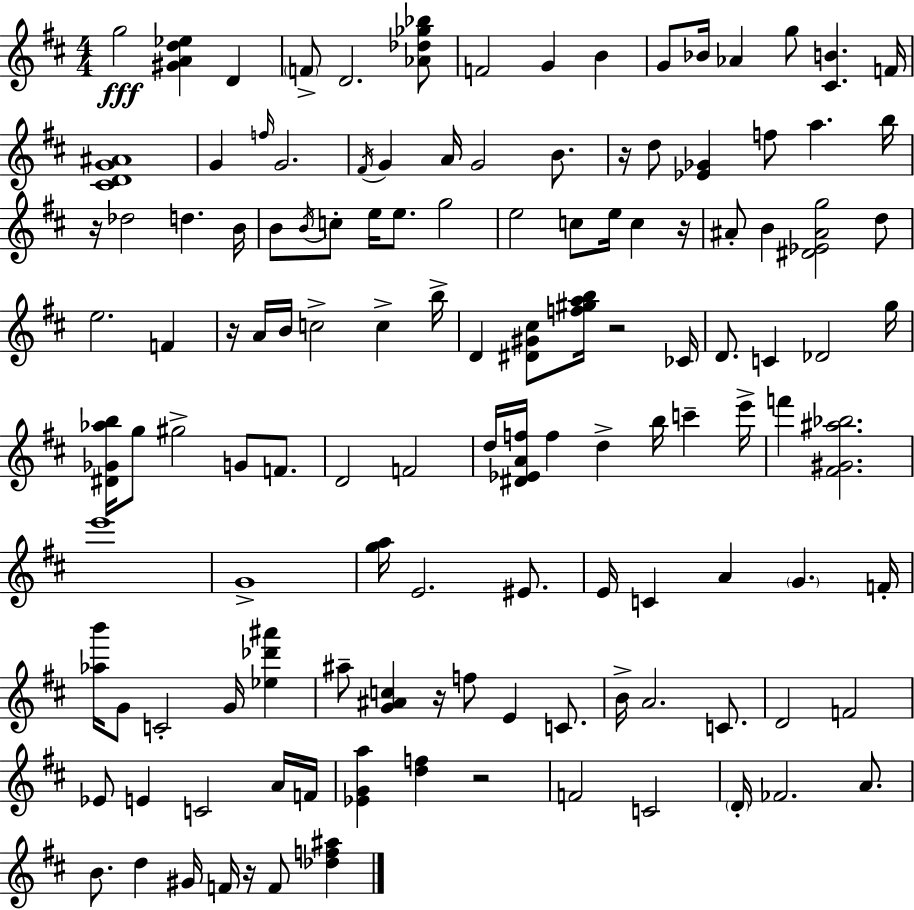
G5/h [G#4,A4,D5,Eb5]/q D4/q F4/e D4/h. [Ab4,Db5,Gb5,Bb5]/e F4/h G4/q B4/q G4/e Bb4/s Ab4/q G5/e [C#4,B4]/q. F4/s [C#4,D4,G4,A#4]/w G4/q {F5/s} G4/h. {F#4/s} G4/q A4/s G4/h B4/e. R/s D5/e [Eb4,Gb4]/q F5/e A5/q. B5/s R/s Db5/h D5/q. B4/s B4/e {B4/s} C5/e E5/s E5/e. G5/h E5/h C5/e E5/s C5/q R/s A#4/e B4/q [D#4,Eb4,A#4,G5]/h D5/e E5/h. F4/q R/s A4/s B4/s C5/h C5/q B5/s D4/q [D#4,G#4,C#5]/e [F5,G#5,A5,B5]/s R/h Cb4/s D4/e. C4/q Db4/h G5/s [D#4,Gb4,Ab5,B5]/s G5/e G#5/h G4/e F4/e. D4/h F4/h D5/s [D#4,Eb4,A4,F5]/s F5/q D5/q B5/s C6/q E6/s F6/q [F#4,G#4,A#5,Bb5]/h. E6/w G4/w [G5,A5]/s E4/h. E#4/e. E4/s C4/q A4/q G4/q. F4/s [Ab5,B6]/s G4/e C4/h G4/s [Eb5,Db6,A#6]/q A#5/e [G4,A#4,C5]/q R/s F5/e E4/q C4/e. B4/s A4/h. C4/e. D4/h F4/h Eb4/e E4/q C4/h A4/s F4/s [Eb4,G4,A5]/q [D5,F5]/q R/h F4/h C4/h D4/s Fb4/h. A4/e. B4/e. D5/q G#4/s F4/s R/s F4/e [Db5,F5,A#5]/q